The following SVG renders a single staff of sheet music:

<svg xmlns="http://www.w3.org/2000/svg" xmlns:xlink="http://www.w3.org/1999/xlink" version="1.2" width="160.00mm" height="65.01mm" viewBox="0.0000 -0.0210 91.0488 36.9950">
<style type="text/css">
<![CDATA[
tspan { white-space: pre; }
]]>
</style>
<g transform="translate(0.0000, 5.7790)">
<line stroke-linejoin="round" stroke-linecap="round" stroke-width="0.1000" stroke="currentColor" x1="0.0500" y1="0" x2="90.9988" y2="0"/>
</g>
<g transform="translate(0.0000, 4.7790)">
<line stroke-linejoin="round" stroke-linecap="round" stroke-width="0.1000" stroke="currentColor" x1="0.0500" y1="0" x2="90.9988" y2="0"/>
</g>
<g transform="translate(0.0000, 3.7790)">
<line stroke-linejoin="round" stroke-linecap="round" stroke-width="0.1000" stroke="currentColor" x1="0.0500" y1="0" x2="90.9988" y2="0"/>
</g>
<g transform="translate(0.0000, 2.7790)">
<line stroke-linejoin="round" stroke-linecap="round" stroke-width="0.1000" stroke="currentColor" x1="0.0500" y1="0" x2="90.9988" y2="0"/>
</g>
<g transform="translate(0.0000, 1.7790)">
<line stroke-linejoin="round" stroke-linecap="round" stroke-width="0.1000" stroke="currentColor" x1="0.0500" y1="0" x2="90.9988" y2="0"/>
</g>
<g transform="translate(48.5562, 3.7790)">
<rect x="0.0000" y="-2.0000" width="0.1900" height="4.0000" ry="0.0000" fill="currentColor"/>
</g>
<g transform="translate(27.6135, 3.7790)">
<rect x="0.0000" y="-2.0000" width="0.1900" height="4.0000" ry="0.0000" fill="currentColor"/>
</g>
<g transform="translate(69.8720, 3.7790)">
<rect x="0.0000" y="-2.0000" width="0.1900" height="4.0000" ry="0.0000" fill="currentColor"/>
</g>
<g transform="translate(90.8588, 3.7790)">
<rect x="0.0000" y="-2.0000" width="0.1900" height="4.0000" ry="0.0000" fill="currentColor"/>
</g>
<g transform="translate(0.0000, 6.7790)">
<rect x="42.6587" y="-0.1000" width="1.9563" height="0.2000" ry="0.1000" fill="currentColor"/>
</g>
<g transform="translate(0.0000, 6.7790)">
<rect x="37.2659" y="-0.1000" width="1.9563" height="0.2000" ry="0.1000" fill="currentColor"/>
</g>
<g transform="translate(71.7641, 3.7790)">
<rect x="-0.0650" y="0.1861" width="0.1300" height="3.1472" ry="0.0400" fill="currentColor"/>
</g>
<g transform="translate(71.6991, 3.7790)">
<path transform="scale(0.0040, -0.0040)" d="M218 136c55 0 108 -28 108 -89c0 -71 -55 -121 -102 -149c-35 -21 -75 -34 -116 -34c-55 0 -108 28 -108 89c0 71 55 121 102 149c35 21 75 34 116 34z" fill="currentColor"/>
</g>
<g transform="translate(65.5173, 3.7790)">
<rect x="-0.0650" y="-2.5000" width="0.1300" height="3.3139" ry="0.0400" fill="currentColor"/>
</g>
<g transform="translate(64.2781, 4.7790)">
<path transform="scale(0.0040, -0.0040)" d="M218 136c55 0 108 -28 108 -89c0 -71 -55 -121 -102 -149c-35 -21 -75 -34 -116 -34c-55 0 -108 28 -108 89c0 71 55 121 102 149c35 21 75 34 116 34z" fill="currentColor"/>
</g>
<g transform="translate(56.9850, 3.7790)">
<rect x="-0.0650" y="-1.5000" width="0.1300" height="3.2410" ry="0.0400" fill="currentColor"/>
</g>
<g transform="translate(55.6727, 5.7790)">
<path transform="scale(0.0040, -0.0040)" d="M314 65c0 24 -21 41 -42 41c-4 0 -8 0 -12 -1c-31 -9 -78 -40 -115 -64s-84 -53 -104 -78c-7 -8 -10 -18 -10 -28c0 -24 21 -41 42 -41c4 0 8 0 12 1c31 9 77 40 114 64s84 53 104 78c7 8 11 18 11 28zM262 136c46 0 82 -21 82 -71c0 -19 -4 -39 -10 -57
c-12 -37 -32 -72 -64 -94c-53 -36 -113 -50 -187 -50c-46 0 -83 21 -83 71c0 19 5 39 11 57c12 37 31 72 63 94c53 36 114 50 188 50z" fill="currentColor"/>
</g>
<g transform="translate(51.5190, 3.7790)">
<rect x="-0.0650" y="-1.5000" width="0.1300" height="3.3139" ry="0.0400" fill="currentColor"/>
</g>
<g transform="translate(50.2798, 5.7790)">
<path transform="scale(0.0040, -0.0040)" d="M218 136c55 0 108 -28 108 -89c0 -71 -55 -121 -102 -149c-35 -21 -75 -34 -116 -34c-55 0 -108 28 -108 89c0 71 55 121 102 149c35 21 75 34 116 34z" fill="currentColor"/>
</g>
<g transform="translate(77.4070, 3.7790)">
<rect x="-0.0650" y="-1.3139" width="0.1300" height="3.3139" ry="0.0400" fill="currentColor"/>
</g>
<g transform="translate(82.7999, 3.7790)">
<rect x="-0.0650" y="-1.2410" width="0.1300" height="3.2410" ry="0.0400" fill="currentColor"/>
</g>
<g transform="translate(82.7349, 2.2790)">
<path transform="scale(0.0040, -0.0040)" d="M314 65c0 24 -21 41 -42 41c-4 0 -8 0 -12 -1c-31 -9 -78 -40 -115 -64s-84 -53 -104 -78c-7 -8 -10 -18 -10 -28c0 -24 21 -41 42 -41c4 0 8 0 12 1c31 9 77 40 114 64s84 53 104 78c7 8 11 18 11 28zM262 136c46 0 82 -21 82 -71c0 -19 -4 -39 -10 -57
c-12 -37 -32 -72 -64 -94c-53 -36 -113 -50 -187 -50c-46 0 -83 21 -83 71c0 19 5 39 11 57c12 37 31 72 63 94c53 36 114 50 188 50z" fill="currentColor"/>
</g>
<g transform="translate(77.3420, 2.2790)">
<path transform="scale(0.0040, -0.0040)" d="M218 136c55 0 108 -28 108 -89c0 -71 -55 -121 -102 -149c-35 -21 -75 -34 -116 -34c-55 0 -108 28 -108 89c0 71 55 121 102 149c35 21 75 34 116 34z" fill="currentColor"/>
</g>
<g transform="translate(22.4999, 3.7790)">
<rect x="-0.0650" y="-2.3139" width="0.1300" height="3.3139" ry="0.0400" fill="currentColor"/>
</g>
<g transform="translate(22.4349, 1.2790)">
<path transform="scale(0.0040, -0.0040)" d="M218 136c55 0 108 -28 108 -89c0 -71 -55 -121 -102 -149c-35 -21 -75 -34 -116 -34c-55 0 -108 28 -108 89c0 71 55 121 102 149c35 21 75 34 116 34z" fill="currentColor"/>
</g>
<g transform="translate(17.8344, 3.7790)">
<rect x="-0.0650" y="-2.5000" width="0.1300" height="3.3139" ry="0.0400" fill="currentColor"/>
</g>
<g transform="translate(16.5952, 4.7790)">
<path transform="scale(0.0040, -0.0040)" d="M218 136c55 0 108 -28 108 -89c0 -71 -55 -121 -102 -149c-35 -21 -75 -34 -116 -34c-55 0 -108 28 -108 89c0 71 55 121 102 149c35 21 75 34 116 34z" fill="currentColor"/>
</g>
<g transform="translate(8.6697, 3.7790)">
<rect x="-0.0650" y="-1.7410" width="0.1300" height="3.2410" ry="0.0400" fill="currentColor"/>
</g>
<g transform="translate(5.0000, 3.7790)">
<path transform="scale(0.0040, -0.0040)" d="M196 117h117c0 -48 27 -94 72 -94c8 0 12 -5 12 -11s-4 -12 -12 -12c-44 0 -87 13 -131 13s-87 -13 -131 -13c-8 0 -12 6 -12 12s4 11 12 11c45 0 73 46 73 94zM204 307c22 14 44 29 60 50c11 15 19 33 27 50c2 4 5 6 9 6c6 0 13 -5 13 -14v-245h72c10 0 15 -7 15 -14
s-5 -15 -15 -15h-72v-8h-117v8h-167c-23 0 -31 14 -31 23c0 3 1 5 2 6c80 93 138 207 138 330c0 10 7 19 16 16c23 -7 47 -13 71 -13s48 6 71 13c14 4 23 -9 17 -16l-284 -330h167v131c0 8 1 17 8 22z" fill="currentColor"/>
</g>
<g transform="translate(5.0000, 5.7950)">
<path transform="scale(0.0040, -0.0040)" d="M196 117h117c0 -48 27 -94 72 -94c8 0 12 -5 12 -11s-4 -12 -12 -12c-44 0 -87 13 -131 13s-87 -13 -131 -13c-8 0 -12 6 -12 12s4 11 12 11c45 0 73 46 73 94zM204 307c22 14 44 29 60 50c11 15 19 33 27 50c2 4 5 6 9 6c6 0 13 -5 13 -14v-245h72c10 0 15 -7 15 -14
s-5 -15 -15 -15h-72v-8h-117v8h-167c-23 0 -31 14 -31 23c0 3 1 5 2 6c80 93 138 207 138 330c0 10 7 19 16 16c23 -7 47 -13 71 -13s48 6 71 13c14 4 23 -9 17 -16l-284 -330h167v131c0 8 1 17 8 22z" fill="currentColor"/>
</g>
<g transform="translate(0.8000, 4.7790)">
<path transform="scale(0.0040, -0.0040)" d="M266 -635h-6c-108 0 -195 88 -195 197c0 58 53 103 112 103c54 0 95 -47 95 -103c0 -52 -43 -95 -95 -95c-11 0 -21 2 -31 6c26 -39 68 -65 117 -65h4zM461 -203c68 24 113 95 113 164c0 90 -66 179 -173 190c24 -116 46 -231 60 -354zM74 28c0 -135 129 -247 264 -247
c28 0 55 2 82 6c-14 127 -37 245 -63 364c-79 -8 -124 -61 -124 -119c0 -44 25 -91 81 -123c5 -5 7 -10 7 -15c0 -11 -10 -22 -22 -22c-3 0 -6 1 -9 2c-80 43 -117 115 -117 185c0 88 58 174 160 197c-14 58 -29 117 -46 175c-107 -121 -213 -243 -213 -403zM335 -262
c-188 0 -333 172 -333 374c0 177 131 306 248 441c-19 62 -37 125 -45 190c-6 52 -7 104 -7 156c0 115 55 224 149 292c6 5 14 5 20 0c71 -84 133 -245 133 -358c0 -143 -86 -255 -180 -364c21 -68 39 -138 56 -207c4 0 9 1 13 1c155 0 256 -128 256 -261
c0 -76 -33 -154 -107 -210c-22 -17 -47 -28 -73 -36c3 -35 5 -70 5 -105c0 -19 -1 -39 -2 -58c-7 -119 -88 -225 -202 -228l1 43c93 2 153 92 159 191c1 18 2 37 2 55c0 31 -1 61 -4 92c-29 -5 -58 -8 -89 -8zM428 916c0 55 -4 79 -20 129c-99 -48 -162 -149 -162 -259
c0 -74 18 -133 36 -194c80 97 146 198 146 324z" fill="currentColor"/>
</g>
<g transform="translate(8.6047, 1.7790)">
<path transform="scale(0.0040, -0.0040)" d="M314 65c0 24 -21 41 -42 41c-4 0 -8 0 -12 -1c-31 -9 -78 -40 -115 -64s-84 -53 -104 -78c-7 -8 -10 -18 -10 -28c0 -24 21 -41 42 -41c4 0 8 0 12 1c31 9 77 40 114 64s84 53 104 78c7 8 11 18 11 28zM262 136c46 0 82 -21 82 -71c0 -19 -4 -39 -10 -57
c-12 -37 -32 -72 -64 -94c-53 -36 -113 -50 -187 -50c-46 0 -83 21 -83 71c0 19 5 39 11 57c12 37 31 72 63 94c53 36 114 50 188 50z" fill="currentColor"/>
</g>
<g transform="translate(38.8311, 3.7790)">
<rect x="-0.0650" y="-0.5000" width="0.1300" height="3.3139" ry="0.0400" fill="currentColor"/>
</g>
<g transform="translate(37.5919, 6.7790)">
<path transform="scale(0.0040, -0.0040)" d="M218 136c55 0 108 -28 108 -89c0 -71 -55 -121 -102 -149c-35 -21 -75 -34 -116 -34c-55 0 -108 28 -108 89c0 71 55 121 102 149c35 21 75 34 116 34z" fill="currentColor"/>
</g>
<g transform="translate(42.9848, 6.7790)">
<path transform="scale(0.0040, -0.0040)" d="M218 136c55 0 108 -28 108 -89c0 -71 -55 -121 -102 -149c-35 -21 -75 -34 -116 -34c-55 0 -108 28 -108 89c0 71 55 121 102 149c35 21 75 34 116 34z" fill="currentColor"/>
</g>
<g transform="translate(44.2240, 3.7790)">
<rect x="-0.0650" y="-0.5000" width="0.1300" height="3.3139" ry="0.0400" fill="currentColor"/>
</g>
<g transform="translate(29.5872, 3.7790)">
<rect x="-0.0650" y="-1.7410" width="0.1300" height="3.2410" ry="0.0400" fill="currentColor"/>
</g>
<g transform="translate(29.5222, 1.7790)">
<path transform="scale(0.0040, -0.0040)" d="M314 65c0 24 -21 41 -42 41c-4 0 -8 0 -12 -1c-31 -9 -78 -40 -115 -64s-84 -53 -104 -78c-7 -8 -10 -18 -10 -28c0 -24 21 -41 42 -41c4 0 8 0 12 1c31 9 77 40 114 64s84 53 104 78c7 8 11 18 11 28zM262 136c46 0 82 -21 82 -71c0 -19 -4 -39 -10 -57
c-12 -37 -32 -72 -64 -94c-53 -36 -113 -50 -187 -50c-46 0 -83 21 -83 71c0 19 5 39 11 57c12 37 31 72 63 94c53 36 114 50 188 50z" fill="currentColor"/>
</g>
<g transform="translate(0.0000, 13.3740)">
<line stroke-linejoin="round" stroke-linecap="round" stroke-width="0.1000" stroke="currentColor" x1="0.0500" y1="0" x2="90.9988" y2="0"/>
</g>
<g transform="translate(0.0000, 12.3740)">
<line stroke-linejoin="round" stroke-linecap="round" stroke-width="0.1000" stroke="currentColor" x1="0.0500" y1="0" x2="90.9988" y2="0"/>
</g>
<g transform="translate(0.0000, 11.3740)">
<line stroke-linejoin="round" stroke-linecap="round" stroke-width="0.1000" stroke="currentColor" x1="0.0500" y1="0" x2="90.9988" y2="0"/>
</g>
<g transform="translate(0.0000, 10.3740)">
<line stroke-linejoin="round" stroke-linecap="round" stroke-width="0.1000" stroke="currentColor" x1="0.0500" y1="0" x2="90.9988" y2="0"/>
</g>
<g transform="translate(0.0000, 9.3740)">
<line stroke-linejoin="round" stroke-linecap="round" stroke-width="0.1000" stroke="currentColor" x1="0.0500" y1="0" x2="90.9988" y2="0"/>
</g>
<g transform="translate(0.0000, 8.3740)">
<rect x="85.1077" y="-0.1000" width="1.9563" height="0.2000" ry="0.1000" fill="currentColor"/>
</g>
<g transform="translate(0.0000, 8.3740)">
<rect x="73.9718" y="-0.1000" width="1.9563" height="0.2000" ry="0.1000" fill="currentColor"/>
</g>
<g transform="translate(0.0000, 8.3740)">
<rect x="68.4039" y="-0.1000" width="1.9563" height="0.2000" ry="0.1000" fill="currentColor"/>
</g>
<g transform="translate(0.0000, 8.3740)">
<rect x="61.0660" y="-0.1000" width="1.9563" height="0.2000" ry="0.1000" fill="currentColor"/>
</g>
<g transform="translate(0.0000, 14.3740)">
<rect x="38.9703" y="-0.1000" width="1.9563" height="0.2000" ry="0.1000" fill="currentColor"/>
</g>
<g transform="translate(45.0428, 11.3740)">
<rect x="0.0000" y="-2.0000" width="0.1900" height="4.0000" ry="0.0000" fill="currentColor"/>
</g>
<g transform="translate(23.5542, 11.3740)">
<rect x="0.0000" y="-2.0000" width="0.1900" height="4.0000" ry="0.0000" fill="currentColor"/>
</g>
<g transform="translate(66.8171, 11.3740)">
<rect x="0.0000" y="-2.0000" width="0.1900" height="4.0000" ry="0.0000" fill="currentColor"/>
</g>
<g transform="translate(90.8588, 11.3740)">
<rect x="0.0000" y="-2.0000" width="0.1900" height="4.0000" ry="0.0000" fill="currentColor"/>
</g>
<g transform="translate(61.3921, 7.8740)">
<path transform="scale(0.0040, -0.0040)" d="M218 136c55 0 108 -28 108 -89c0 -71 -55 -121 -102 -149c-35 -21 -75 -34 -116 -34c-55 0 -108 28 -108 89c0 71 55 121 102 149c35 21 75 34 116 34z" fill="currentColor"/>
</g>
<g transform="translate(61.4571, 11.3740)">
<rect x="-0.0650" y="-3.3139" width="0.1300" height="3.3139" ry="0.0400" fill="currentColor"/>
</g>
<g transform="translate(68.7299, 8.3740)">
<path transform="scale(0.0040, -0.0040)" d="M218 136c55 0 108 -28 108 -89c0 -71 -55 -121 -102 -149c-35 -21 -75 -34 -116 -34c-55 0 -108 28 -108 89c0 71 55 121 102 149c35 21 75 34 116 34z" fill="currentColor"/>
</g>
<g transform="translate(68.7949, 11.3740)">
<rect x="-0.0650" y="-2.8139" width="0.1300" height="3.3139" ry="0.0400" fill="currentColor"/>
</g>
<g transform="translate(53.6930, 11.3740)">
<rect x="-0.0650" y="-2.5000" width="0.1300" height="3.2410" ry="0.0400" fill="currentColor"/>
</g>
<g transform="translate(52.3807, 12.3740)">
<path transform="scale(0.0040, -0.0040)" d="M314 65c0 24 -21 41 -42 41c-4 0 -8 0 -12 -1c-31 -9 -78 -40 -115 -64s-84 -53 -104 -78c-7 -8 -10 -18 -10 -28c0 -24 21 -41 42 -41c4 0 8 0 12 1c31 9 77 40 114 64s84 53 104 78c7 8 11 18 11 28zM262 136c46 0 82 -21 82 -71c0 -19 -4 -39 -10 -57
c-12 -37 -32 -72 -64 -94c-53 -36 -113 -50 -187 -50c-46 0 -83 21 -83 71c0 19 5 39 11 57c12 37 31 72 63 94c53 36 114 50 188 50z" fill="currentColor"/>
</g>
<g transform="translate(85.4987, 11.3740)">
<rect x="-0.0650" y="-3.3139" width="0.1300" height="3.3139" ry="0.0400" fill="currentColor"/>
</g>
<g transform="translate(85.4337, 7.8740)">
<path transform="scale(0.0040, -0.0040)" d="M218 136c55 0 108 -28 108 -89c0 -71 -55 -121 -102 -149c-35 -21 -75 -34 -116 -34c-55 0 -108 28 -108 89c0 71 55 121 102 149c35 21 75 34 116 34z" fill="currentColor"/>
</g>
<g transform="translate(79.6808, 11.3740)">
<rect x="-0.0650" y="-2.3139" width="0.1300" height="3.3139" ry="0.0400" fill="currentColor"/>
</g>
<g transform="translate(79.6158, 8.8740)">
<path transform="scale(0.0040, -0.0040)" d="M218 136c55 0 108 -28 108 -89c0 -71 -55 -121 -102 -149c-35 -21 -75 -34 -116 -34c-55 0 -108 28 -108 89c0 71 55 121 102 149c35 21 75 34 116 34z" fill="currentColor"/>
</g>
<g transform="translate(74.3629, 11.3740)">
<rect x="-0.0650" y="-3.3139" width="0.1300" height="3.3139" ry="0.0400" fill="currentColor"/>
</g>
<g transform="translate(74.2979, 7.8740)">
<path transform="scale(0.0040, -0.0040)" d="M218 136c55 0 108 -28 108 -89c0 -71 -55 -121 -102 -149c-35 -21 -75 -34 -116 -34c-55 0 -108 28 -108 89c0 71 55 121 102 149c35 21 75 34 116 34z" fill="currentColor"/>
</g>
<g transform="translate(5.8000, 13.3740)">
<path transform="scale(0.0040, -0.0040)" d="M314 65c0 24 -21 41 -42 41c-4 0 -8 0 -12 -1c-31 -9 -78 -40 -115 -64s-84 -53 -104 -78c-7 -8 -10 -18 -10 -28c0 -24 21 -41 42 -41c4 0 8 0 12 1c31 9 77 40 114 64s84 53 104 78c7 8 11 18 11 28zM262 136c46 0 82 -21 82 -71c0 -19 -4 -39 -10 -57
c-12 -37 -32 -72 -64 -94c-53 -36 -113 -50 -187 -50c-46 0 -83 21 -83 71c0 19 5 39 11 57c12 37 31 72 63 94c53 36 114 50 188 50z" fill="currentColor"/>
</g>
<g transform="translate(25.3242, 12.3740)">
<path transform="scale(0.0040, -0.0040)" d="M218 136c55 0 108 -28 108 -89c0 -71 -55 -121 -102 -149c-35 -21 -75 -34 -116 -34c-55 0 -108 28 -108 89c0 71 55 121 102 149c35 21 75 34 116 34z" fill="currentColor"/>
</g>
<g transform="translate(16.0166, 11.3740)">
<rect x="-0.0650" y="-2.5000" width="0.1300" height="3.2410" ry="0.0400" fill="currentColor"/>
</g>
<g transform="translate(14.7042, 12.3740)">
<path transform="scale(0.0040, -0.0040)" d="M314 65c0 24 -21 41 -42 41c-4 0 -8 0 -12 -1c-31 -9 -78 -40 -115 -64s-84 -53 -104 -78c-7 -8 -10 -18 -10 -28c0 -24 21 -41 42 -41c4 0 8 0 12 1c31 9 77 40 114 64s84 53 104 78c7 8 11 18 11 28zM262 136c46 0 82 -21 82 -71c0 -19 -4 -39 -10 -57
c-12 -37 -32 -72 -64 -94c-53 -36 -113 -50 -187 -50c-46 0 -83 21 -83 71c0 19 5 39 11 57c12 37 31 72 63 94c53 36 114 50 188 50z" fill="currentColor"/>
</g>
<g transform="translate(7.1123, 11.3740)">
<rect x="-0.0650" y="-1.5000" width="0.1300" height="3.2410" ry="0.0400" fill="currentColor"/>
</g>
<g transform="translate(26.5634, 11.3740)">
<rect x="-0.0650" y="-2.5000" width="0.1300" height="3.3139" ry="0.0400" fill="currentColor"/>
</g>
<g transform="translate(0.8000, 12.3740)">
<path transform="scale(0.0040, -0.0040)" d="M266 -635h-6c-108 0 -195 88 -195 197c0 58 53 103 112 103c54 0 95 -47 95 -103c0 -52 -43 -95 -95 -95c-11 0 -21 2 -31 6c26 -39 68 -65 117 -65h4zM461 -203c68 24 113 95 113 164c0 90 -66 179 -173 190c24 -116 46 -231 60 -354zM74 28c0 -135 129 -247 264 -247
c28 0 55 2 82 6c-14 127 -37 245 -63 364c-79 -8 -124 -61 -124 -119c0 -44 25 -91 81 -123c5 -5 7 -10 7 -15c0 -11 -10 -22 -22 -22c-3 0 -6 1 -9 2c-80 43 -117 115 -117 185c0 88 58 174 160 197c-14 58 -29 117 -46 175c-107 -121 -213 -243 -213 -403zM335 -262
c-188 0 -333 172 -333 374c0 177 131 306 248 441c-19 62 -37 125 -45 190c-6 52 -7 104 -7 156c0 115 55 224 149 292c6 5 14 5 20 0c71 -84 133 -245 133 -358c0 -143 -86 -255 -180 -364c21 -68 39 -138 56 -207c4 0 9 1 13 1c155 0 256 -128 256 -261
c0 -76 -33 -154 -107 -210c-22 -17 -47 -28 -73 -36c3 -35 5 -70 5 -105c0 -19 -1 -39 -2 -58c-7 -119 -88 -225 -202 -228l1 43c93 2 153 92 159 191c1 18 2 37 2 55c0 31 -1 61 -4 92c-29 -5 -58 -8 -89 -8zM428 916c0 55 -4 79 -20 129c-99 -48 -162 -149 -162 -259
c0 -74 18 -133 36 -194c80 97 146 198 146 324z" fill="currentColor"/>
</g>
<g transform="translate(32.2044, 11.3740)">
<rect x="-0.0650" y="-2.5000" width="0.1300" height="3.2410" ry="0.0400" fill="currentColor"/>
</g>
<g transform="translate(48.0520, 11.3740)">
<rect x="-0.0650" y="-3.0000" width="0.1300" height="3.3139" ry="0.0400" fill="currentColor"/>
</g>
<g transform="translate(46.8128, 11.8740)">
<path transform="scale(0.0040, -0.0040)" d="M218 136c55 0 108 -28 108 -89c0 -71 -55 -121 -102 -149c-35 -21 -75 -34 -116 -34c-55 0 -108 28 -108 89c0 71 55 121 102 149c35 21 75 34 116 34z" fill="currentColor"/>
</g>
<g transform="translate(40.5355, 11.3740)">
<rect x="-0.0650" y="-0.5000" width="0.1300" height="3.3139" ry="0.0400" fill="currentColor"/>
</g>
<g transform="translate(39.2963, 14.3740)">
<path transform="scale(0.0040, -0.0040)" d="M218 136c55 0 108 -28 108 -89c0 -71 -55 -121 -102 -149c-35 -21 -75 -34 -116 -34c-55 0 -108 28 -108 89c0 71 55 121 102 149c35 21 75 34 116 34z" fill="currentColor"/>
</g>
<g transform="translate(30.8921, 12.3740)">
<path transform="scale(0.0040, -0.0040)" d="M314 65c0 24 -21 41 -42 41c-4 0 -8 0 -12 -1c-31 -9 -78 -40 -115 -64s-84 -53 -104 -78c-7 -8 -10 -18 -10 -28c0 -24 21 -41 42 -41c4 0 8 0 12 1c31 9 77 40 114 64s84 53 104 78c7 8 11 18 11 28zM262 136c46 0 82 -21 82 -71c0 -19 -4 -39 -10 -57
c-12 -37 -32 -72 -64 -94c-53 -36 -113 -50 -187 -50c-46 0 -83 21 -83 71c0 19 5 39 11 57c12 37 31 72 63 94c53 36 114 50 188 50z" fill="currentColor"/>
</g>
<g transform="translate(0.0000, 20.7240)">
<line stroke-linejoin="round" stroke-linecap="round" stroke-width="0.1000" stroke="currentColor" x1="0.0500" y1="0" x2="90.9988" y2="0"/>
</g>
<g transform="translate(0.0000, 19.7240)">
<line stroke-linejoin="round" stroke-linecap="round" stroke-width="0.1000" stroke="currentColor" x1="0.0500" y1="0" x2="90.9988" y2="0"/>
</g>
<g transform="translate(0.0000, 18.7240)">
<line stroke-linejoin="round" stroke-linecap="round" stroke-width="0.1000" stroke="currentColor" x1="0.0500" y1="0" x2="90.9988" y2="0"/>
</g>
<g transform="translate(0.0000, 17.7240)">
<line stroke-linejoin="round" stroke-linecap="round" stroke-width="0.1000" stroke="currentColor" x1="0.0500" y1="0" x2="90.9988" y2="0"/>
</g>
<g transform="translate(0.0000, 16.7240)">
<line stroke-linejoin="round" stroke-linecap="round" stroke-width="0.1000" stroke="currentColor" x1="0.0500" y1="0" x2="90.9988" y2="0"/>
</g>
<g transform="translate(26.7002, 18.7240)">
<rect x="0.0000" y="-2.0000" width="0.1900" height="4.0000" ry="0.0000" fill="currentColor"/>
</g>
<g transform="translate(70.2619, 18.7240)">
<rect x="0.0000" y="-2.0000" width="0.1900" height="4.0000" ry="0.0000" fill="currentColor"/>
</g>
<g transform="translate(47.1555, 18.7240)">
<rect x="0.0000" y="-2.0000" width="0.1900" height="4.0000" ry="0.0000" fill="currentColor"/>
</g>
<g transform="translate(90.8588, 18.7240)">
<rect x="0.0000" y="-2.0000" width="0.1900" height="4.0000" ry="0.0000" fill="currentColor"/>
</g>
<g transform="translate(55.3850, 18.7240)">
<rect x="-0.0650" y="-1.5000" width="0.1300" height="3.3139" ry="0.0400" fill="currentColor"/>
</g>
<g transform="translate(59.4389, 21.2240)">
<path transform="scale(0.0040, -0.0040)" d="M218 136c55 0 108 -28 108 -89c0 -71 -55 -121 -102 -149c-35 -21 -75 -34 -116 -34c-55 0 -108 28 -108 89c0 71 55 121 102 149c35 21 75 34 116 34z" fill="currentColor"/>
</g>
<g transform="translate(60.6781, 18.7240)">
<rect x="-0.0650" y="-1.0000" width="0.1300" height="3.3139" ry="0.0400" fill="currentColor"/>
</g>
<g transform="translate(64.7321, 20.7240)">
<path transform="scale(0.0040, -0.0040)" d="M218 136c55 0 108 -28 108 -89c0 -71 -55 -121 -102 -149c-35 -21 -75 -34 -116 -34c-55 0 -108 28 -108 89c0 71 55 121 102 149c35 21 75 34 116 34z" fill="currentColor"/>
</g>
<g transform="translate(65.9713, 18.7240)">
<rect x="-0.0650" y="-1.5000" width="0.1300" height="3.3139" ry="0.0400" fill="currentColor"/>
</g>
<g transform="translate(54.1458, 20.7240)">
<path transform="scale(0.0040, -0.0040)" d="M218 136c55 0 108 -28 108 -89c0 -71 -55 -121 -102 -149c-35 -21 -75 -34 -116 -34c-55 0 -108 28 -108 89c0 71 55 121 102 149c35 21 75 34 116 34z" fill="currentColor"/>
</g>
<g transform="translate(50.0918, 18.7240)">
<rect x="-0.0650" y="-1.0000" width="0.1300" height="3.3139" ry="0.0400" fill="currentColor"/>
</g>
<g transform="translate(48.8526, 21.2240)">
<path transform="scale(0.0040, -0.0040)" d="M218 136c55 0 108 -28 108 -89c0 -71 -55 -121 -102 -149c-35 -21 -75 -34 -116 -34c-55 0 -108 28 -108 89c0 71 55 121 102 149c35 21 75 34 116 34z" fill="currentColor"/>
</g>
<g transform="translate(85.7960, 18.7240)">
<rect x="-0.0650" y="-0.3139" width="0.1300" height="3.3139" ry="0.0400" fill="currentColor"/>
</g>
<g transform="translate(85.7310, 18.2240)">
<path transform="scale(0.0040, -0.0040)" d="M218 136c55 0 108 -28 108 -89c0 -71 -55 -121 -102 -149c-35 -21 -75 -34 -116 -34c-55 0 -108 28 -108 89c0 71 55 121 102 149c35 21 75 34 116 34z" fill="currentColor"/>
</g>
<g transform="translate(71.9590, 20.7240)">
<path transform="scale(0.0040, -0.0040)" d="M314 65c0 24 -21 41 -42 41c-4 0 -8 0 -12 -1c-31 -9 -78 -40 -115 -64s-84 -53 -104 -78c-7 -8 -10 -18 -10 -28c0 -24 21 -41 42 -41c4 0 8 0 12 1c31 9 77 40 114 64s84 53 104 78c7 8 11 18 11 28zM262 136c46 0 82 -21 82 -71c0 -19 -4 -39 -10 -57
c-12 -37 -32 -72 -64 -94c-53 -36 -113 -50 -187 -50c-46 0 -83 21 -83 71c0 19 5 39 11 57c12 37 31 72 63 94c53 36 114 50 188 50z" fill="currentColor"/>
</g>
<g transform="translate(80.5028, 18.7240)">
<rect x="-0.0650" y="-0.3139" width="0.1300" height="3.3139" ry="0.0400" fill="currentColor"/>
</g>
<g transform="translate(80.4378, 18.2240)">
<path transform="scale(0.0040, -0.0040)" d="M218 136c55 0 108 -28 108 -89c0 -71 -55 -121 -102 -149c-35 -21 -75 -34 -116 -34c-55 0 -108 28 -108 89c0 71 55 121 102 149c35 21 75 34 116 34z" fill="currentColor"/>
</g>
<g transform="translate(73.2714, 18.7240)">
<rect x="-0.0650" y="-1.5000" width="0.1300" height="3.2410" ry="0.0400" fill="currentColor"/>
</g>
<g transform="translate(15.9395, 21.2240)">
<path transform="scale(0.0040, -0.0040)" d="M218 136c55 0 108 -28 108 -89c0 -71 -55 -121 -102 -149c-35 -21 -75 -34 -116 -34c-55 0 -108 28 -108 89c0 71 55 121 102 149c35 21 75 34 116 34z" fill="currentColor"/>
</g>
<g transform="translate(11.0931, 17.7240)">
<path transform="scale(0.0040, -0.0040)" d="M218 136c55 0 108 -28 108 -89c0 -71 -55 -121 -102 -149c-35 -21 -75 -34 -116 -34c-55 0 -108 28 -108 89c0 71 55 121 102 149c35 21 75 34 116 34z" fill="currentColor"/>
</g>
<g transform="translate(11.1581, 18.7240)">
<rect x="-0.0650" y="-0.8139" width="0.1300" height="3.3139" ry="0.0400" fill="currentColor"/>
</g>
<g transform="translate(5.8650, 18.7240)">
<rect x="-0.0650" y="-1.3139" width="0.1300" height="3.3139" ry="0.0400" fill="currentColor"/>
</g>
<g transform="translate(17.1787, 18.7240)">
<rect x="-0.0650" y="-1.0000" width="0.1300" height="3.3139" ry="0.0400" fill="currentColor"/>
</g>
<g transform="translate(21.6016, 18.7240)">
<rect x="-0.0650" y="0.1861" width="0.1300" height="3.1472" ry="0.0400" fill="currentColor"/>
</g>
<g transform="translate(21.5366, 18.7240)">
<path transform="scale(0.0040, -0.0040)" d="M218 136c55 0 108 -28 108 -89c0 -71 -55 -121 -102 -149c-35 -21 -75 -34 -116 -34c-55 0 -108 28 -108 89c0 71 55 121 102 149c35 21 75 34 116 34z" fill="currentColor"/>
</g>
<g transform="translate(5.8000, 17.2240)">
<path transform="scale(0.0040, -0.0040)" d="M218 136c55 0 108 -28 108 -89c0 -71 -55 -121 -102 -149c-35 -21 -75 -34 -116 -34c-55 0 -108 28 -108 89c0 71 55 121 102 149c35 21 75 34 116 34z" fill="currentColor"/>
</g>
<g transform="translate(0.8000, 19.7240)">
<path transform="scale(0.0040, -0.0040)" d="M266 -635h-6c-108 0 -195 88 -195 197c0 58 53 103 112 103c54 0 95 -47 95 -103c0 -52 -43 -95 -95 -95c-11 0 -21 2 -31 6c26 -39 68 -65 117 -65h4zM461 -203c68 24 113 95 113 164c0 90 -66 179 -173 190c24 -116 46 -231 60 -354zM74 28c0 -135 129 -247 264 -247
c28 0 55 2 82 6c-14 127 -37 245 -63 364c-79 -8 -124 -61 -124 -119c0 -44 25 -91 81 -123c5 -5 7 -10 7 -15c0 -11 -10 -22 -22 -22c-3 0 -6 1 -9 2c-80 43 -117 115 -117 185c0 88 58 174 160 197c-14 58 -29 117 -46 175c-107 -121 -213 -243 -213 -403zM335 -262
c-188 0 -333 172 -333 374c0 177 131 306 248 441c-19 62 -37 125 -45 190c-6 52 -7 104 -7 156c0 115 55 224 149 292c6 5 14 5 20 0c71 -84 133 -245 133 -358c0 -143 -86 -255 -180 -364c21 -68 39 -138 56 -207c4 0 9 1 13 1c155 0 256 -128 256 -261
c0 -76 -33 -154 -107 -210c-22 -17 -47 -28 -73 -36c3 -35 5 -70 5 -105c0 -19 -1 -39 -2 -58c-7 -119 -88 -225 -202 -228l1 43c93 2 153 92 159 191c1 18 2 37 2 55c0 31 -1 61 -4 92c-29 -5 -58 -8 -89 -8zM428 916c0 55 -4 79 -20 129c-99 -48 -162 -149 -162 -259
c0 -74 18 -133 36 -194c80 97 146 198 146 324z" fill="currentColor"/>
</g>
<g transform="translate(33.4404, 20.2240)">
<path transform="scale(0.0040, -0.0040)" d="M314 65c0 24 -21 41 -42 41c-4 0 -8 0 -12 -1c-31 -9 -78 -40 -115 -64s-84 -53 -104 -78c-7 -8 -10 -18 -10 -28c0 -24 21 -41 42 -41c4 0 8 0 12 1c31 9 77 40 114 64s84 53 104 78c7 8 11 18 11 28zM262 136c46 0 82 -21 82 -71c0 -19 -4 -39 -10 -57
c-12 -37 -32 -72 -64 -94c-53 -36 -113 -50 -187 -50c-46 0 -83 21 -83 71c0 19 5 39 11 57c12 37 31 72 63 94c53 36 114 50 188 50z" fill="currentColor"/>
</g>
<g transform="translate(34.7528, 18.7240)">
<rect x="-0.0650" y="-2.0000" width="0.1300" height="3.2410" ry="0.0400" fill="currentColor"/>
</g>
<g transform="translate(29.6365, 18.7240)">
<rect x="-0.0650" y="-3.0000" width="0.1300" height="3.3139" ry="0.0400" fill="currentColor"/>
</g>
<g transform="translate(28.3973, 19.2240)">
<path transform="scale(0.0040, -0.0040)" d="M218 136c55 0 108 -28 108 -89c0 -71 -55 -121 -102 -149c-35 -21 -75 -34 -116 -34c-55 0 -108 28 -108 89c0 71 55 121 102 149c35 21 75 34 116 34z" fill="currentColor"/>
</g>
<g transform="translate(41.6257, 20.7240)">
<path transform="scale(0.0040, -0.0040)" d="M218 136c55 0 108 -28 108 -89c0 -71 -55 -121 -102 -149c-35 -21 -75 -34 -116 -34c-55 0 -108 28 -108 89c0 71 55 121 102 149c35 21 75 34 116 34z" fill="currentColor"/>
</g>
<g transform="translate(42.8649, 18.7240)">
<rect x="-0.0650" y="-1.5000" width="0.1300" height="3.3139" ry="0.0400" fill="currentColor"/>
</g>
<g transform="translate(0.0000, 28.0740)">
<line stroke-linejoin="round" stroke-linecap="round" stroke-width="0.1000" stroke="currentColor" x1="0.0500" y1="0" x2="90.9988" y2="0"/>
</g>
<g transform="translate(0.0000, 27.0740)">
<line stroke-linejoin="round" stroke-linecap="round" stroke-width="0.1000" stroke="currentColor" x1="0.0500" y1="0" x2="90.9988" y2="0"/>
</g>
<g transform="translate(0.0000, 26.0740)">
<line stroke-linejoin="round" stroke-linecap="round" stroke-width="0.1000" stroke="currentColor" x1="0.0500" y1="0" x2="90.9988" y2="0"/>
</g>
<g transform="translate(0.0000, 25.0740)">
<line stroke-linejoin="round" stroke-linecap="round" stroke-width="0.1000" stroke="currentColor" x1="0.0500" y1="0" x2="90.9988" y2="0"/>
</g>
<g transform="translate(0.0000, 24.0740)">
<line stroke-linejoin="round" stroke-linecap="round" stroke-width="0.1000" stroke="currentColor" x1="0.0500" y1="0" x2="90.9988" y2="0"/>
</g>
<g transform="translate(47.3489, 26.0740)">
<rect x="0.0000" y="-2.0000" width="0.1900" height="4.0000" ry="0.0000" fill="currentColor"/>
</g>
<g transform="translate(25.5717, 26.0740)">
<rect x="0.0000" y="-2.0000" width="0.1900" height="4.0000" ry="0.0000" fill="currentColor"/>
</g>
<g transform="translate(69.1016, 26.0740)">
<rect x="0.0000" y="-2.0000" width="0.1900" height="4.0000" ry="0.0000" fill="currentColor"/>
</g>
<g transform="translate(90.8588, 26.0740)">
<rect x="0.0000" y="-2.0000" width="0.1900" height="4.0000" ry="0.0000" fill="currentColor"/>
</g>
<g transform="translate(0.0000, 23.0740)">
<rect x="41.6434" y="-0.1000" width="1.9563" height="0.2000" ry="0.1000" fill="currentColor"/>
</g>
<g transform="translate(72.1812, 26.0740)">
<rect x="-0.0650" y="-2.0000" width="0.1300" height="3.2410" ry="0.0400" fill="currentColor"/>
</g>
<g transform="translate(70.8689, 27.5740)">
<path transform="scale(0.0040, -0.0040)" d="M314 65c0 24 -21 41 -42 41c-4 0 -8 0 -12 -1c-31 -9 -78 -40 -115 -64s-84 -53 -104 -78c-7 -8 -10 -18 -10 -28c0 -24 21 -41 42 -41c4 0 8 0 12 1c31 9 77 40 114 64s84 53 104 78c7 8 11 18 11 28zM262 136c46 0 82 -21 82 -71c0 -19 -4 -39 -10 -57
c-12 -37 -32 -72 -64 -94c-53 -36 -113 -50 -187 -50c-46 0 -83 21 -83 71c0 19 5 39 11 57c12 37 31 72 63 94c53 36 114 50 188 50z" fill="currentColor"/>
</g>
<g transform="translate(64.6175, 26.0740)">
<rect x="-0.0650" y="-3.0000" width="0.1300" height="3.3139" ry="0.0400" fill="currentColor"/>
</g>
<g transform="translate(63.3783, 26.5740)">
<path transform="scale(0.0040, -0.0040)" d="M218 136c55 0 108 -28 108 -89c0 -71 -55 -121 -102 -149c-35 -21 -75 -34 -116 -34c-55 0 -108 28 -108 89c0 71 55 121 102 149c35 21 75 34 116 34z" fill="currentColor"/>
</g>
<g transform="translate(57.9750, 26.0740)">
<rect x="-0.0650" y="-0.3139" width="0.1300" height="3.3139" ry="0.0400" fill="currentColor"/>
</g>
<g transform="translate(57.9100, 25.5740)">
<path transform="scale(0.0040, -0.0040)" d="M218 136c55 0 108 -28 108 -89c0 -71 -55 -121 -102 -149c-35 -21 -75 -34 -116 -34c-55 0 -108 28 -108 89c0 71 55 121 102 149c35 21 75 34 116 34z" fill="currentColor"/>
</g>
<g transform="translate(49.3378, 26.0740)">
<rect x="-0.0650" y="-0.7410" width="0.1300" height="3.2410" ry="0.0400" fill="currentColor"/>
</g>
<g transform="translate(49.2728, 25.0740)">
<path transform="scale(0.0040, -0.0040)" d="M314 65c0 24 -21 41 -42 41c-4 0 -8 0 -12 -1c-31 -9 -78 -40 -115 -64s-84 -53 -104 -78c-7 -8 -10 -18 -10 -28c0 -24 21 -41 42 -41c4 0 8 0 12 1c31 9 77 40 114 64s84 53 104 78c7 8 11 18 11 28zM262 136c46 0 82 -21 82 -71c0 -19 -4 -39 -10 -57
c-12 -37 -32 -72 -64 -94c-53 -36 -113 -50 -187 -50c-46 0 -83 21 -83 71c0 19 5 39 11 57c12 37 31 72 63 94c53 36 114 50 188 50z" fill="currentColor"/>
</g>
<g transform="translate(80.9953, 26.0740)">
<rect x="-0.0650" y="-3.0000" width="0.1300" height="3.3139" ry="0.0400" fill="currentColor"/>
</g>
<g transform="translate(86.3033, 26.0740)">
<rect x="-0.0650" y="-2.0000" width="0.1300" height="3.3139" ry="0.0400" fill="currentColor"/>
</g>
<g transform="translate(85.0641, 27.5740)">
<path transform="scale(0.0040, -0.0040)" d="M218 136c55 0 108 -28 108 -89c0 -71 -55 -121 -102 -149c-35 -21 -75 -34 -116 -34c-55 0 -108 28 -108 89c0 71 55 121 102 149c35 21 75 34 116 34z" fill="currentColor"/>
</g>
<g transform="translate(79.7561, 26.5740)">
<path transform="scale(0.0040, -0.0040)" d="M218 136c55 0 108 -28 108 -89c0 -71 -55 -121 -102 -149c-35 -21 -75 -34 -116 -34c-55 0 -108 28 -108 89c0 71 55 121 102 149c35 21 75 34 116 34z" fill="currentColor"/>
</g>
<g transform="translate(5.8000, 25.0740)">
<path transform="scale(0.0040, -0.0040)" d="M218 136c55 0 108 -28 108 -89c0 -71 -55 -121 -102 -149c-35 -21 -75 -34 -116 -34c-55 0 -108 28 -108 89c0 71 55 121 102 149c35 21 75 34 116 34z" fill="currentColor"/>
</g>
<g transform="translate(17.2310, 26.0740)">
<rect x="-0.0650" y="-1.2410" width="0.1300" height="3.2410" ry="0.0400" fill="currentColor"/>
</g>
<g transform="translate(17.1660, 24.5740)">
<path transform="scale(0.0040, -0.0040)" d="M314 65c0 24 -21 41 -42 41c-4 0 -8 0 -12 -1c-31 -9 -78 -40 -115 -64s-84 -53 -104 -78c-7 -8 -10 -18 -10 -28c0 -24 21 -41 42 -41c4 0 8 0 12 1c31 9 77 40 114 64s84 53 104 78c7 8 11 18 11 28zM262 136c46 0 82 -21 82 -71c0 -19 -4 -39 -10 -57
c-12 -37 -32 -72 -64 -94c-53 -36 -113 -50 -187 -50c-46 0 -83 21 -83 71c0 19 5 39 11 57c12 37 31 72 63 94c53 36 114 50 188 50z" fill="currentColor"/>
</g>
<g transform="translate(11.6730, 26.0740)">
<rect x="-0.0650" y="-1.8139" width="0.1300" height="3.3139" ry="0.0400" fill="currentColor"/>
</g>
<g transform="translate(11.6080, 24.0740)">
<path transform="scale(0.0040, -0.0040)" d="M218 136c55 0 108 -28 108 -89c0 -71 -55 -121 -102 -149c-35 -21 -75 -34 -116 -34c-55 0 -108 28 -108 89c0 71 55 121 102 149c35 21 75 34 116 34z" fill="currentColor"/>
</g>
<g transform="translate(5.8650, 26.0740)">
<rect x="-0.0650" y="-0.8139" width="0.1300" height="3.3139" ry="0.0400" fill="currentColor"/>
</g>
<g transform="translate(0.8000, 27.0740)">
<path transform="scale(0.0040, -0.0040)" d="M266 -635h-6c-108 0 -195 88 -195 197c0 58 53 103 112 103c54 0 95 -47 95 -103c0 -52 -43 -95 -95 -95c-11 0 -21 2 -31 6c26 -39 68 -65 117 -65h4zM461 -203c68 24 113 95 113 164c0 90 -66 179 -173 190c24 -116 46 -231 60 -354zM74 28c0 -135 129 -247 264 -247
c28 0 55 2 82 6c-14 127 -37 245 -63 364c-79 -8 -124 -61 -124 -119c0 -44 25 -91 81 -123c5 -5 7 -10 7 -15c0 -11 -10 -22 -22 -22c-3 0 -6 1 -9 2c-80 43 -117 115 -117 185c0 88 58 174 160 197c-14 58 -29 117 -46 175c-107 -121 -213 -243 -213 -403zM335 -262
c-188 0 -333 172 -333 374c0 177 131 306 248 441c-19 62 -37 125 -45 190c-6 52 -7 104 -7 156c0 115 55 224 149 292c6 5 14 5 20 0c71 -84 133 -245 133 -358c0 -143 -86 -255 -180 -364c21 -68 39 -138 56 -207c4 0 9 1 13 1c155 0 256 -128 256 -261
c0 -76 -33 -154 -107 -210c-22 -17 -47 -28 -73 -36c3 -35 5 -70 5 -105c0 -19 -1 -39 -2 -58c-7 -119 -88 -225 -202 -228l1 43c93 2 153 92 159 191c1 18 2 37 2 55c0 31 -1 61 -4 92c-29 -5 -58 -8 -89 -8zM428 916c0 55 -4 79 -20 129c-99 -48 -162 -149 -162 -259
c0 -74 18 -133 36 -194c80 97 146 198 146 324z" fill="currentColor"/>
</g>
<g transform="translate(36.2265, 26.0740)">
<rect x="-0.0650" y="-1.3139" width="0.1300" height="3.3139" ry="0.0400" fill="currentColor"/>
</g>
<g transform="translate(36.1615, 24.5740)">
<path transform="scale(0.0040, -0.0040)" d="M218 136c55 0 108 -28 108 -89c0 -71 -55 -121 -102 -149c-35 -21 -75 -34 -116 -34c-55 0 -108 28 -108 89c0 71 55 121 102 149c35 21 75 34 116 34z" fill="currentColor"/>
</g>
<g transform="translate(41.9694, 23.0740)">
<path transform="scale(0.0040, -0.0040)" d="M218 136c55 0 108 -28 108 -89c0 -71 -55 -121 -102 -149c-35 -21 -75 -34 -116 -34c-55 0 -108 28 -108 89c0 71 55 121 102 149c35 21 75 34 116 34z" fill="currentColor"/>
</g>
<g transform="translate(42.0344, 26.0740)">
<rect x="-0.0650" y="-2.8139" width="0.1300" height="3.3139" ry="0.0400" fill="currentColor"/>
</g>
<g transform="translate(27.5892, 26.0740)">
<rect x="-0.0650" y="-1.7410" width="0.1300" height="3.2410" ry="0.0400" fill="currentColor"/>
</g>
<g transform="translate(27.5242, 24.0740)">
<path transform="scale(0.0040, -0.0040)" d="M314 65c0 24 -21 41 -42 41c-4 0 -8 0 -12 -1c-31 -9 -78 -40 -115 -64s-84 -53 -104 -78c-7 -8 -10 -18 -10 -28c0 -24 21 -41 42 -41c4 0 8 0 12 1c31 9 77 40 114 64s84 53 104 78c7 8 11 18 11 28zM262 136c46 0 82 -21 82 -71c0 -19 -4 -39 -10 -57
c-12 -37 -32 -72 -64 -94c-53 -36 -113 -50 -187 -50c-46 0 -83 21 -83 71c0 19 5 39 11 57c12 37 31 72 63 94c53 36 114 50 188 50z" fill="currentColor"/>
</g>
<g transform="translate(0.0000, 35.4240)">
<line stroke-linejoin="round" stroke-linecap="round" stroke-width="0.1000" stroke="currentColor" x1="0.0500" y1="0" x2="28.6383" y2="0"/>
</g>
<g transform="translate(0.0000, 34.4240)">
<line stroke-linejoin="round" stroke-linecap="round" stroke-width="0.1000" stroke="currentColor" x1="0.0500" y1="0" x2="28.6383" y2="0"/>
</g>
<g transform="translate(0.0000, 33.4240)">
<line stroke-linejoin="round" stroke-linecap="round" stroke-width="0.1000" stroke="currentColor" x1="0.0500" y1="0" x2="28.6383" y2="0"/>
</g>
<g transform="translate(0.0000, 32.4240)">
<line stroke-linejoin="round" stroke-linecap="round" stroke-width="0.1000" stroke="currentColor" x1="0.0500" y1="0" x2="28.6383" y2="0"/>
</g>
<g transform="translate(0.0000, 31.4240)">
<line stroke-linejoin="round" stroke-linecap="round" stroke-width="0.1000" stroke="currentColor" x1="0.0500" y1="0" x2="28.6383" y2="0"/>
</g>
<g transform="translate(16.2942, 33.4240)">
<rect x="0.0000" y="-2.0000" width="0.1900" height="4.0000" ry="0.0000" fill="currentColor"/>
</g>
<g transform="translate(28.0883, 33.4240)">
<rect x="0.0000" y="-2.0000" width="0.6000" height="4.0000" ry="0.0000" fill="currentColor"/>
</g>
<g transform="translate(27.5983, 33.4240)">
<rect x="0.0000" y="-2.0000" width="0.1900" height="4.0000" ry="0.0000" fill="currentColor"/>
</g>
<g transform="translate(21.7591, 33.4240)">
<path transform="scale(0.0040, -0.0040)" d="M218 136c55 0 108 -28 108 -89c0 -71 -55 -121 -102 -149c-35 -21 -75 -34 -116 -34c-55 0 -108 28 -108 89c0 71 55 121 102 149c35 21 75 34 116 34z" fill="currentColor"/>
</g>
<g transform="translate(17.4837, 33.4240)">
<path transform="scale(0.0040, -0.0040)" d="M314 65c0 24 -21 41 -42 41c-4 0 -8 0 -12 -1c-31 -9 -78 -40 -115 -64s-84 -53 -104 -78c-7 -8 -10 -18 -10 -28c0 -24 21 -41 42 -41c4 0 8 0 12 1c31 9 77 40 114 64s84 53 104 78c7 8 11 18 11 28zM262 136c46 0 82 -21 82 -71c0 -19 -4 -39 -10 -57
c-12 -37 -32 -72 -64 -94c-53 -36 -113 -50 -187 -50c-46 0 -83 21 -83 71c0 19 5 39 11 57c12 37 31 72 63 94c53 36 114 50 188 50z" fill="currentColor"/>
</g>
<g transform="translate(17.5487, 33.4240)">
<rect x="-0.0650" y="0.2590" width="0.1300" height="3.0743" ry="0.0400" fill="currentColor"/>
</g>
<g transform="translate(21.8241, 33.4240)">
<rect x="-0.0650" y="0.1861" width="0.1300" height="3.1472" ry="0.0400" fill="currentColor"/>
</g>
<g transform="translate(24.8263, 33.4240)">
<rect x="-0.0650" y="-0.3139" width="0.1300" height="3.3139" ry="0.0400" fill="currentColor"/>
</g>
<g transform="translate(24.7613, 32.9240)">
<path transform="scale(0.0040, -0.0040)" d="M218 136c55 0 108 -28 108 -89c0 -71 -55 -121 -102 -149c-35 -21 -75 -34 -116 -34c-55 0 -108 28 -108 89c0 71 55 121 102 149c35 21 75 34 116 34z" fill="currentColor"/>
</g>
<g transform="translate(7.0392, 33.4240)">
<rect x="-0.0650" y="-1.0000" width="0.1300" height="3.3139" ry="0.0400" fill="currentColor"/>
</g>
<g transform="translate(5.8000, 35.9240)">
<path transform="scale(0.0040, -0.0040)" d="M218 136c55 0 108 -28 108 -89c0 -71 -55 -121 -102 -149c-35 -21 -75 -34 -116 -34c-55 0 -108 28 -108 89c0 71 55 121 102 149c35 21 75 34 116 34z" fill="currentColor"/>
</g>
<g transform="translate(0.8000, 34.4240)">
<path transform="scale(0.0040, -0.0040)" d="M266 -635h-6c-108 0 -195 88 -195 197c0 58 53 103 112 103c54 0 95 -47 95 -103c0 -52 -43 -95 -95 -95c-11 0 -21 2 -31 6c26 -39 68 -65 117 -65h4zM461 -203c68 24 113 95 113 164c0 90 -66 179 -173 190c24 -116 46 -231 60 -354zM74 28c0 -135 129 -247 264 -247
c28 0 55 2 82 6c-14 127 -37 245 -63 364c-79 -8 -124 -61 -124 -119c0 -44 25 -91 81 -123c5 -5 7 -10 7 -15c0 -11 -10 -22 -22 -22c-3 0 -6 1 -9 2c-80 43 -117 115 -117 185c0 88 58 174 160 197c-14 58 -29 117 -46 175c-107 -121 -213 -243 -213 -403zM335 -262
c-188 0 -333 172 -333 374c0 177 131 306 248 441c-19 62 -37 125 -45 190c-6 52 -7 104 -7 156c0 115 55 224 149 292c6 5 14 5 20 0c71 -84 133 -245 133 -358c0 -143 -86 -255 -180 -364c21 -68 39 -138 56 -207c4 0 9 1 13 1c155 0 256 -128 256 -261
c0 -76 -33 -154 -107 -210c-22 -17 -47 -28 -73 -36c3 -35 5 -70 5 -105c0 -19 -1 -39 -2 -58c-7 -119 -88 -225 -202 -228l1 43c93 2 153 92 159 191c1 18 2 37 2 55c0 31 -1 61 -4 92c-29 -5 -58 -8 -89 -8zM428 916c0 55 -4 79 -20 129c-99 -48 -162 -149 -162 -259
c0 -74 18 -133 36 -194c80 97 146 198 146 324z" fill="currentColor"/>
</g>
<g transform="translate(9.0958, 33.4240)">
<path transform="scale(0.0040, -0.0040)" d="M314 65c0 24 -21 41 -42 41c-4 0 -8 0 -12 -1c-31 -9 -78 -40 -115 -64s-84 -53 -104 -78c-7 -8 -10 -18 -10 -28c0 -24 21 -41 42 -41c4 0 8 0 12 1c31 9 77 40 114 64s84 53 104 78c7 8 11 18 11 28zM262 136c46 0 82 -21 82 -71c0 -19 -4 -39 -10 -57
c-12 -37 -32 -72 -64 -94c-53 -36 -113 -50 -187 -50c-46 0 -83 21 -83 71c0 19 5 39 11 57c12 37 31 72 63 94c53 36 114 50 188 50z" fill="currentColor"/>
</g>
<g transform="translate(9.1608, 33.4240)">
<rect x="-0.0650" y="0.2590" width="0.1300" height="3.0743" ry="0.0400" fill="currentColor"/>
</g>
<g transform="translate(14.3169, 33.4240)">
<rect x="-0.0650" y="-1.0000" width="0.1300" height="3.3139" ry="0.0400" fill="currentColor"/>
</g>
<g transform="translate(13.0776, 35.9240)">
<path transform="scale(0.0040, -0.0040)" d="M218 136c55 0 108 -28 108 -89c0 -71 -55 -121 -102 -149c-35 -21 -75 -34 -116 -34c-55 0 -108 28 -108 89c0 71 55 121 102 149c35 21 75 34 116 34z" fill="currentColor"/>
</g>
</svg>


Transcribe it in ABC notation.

X:1
T:
M:4/4
L:1/8
K:C
f4 G2 g2 | f4 C2 C2 | E2 E4 G2 | B2 e2 e4 |
E4 G4 | G2 G4 C2 | A2 G4 b2 | a2 b2 g2 b2 |
e2 d2 D2 B2 | A2 F4 E2 | D2 E2 D2 E2 | E4 c2 c2 |
d2 f2 e4 | f4 e2 a2 | d4 c2 A2 | F4 A2 F2 |
D2 B4 D2 | B4 B2 c2 |]